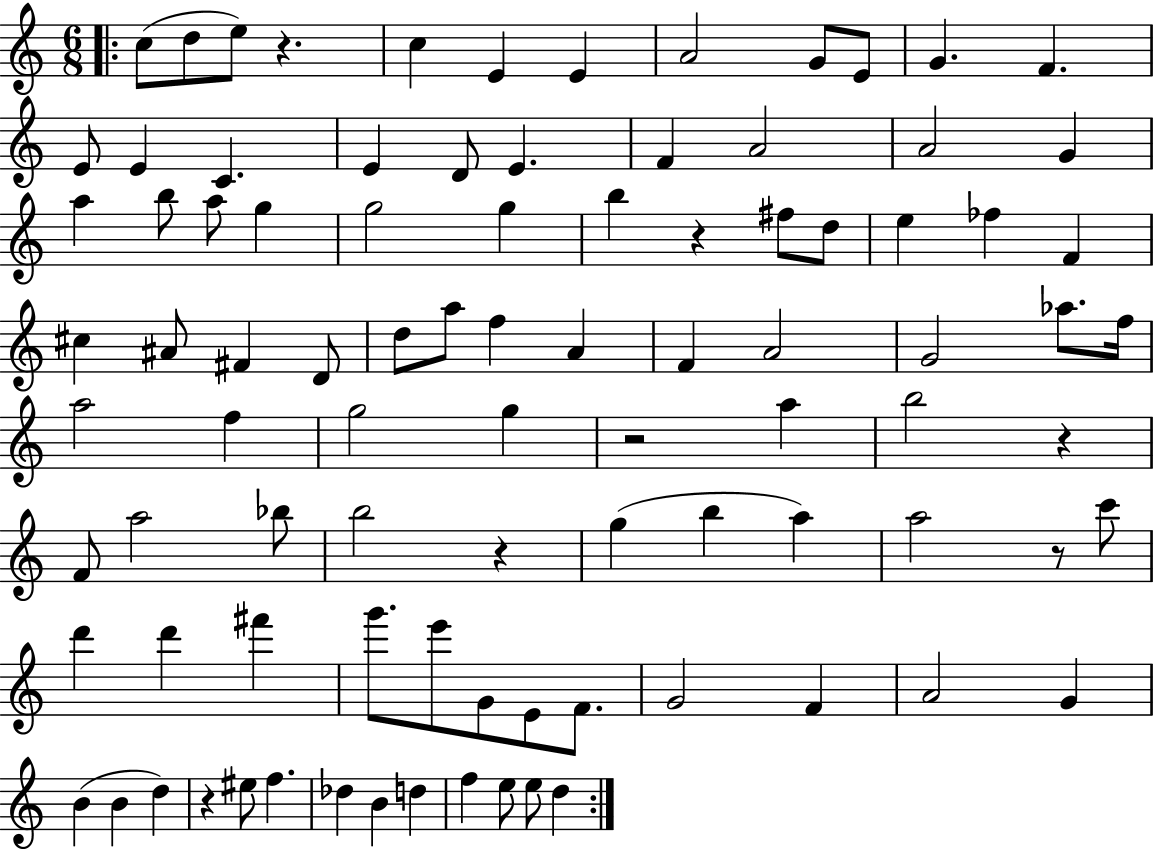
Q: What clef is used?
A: treble